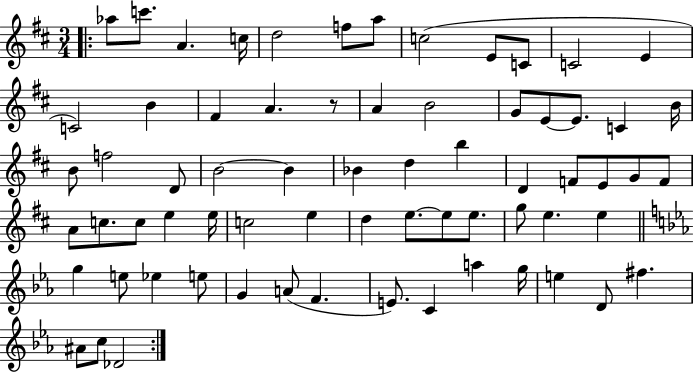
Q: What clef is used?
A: treble